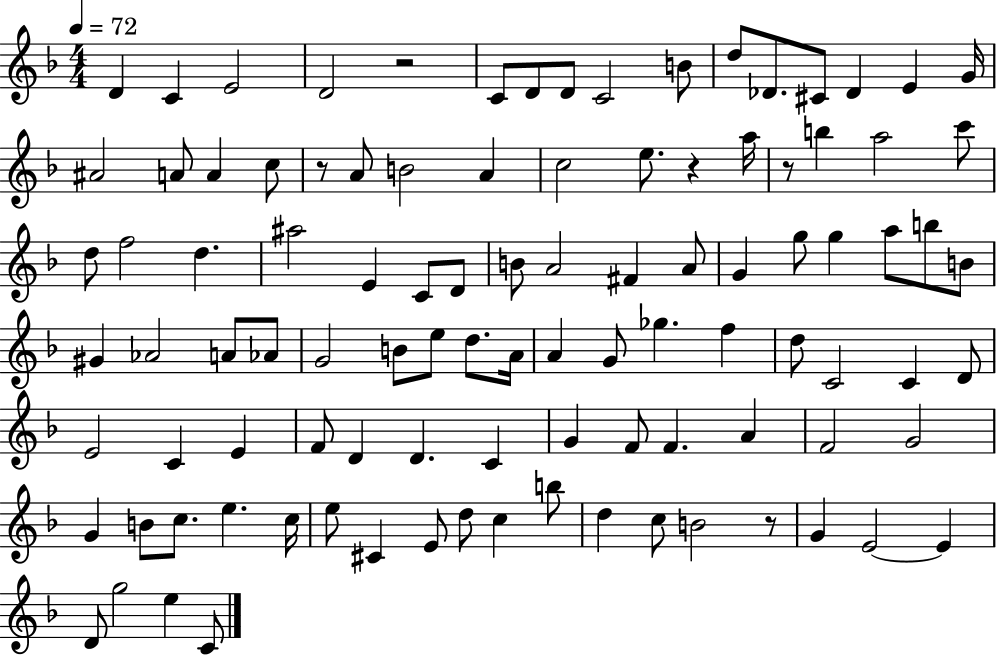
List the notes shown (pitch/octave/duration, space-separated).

D4/q C4/q E4/h D4/h R/h C4/e D4/e D4/e C4/h B4/e D5/e Db4/e. C#4/e Db4/q E4/q G4/s A#4/h A4/e A4/q C5/e R/e A4/e B4/h A4/q C5/h E5/e. R/q A5/s R/e B5/q A5/h C6/e D5/e F5/h D5/q. A#5/h E4/q C4/e D4/e B4/e A4/h F#4/q A4/e G4/q G5/e G5/q A5/e B5/e B4/e G#4/q Ab4/h A4/e Ab4/e G4/h B4/e E5/e D5/e. A4/s A4/q G4/e Gb5/q. F5/q D5/e C4/h C4/q D4/e E4/h C4/q E4/q F4/e D4/q D4/q. C4/q G4/q F4/e F4/q. A4/q F4/h G4/h G4/q B4/e C5/e. E5/q. C5/s E5/e C#4/q E4/e D5/e C5/q B5/e D5/q C5/e B4/h R/e G4/q E4/h E4/q D4/e G5/h E5/q C4/e